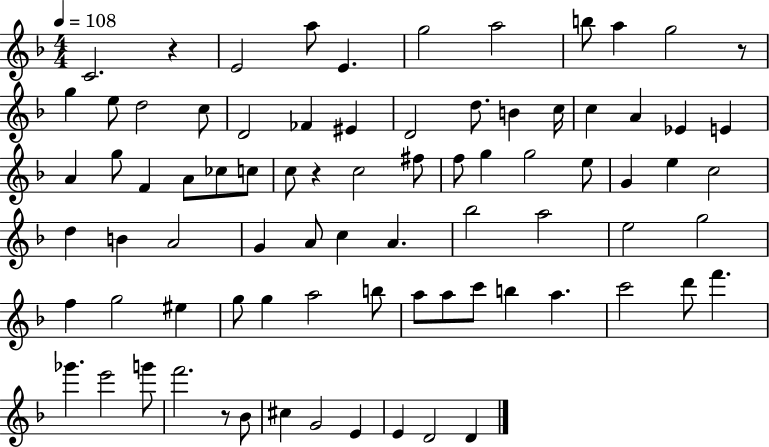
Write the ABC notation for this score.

X:1
T:
M:4/4
L:1/8
Q:1/4=108
K:F
C6 z2 | E4 a E3 | g4 a4 | =b a2 g4 z |
g2 e d4 c | D4 _F2 ^E2 | D4 d3/2 =B2 c/2 | c2 A2 _E2 =E2 |
A2 g F2 A _c =c | c z2 c4 ^f | f g2 g4 e | G2 e2 c4 |
d2 =B2 A4 | G2 A c2 A3 | b4 a4 | e4 g4 |
f2 g4 ^e2 | g g2 a4 =b | a a c' =b2 a3 | c'4 d' f'3 |
_g'3 e'4 =g' | f'6 z B | ^c2 G4 E2 | E2 D4 D2 |]